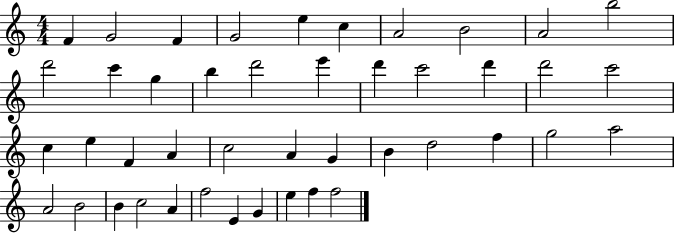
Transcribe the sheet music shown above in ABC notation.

X:1
T:
M:4/4
L:1/8
K:C
F2 G4 F2 | G4 e2 c2 | A4 B4 | A4 b4 |
d'4 c'2 g2 | b2 d'4 e'2 | d'2 c'4 d'2 | d'4 c'4 |
c2 e2 F2 A2 | c4 A2 G2 | B2 d4 f2 | g4 a4 |
A4 B4 | B2 c4 A2 | f4 E2 G2 | e2 f2 f4 |]